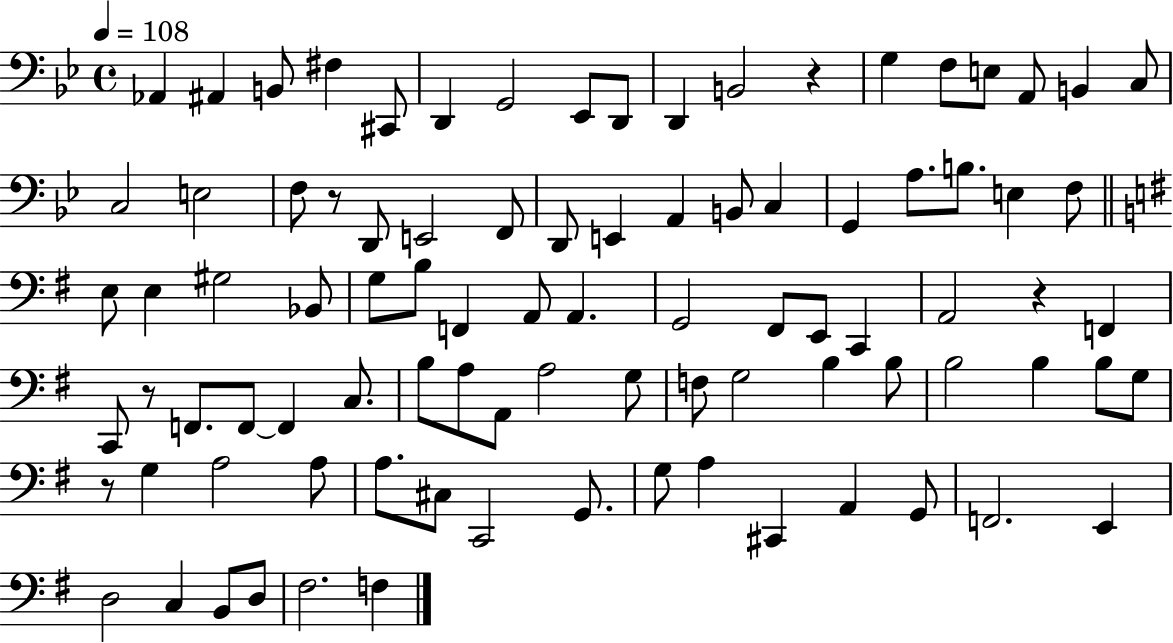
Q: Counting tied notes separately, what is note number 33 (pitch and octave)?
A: F3